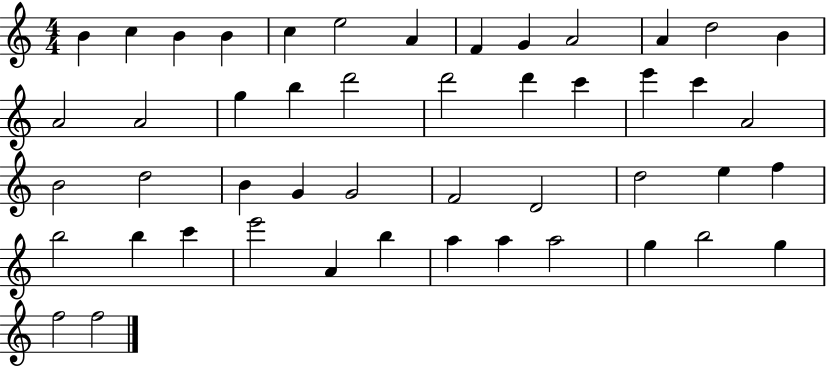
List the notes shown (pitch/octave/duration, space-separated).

B4/q C5/q B4/q B4/q C5/q E5/h A4/q F4/q G4/q A4/h A4/q D5/h B4/q A4/h A4/h G5/q B5/q D6/h D6/h D6/q C6/q E6/q C6/q A4/h B4/h D5/h B4/q G4/q G4/h F4/h D4/h D5/h E5/q F5/q B5/h B5/q C6/q E6/h A4/q B5/q A5/q A5/q A5/h G5/q B5/h G5/q F5/h F5/h